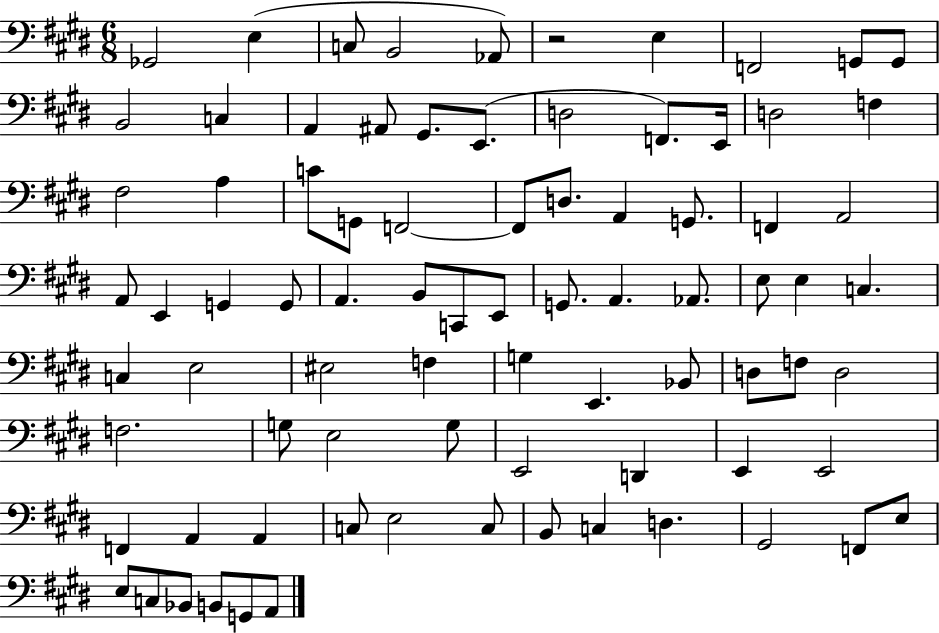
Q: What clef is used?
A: bass